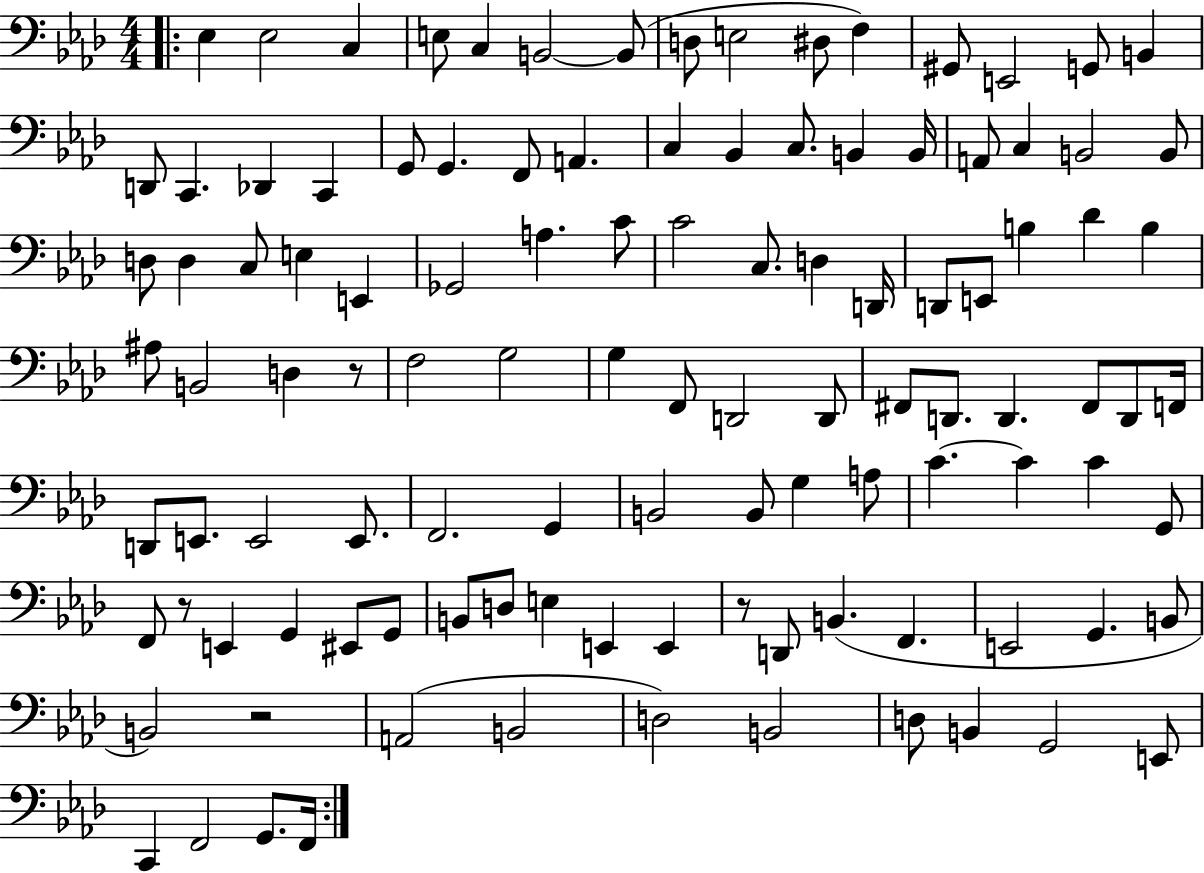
Eb3/q Eb3/h C3/q E3/e C3/q B2/h B2/e D3/e E3/h D#3/e F3/q G#2/e E2/h G2/e B2/q D2/e C2/q. Db2/q C2/q G2/e G2/q. F2/e A2/q. C3/q Bb2/q C3/e. B2/q B2/s A2/e C3/q B2/h B2/e D3/e D3/q C3/e E3/q E2/q Gb2/h A3/q. C4/e C4/h C3/e. D3/q D2/s D2/e E2/e B3/q Db4/q B3/q A#3/e B2/h D3/q R/e F3/h G3/h G3/q F2/e D2/h D2/e F#2/e D2/e. D2/q. F#2/e D2/e F2/s D2/e E2/e. E2/h E2/e. F2/h. G2/q B2/h B2/e G3/q A3/e C4/q. C4/q C4/q G2/e F2/e R/e E2/q G2/q E#2/e G2/e B2/e D3/e E3/q E2/q E2/q R/e D2/e B2/q. F2/q. E2/h G2/q. B2/e B2/h R/h A2/h B2/h D3/h B2/h D3/e B2/q G2/h E2/e C2/q F2/h G2/e. F2/s